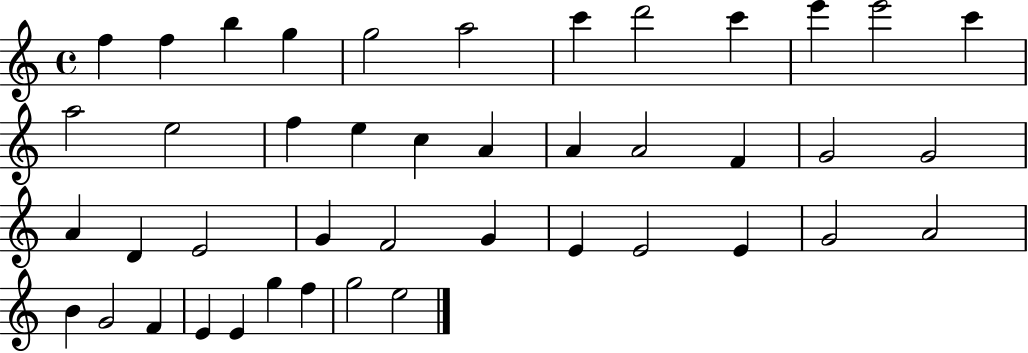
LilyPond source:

{
  \clef treble
  \time 4/4
  \defaultTimeSignature
  \key c \major
  f''4 f''4 b''4 g''4 | g''2 a''2 | c'''4 d'''2 c'''4 | e'''4 e'''2 c'''4 | \break a''2 e''2 | f''4 e''4 c''4 a'4 | a'4 a'2 f'4 | g'2 g'2 | \break a'4 d'4 e'2 | g'4 f'2 g'4 | e'4 e'2 e'4 | g'2 a'2 | \break b'4 g'2 f'4 | e'4 e'4 g''4 f''4 | g''2 e''2 | \bar "|."
}